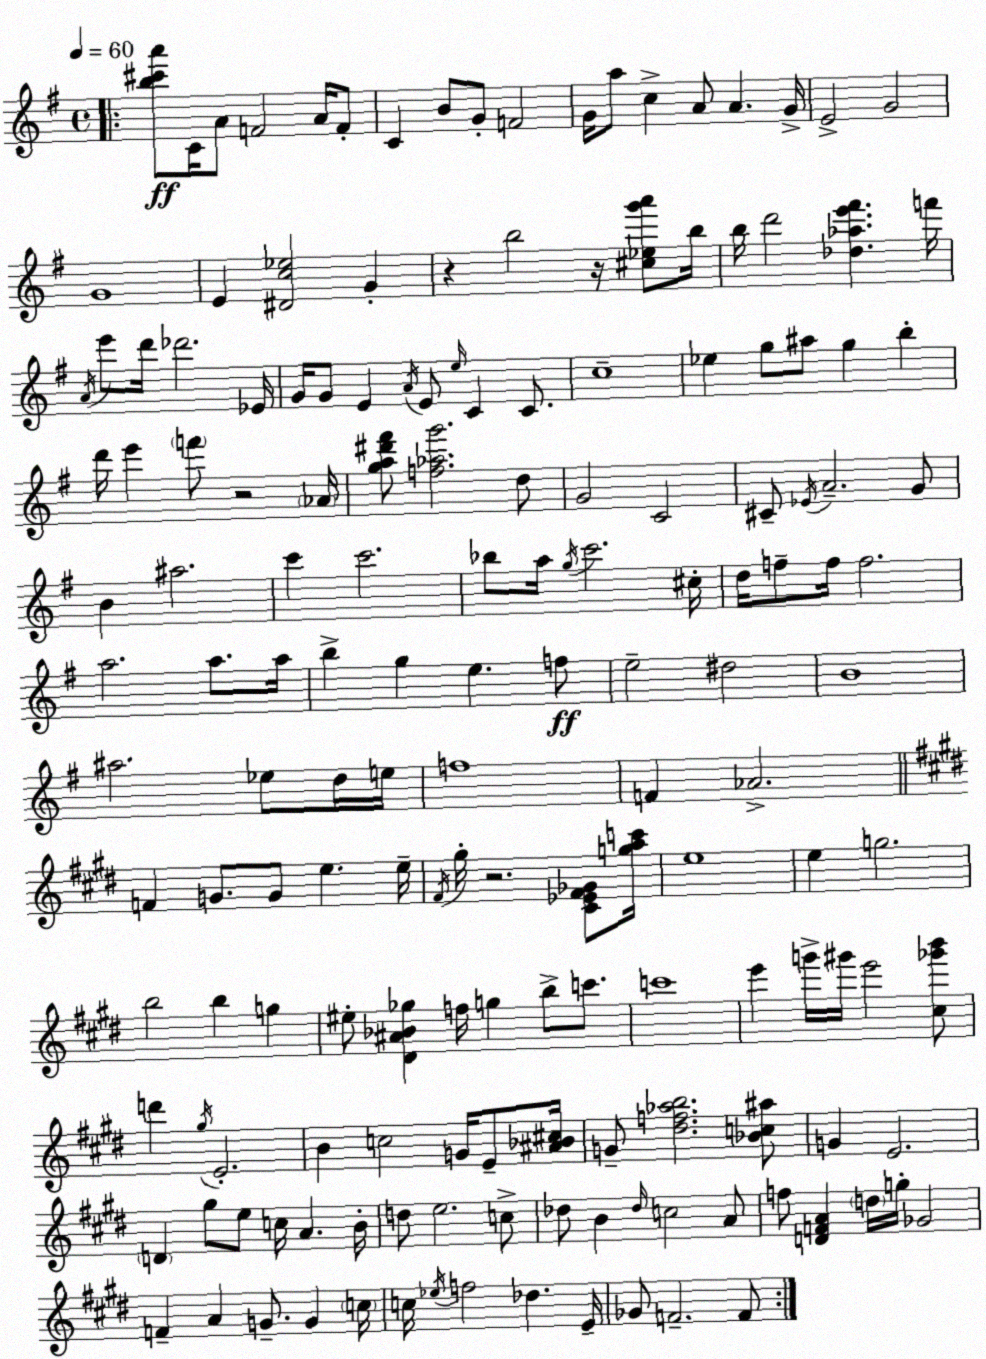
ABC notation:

X:1
T:
M:C
L:1/8
Q:1/4=60
K:G
|: !ff![b^c'a'] =C/2 A =F4 A/2 .=F | C2 B .G =F4 | G/2 a !accent!c2 A A3 !accent!G/2 | !accent!E4 G4 |
G8 | E2 [^Dc_e]4 .G2 | z2 b4 z/2 [^c_eg'a'] b/2 | b/2 d'4 [_d_ae'f']3 =f'/2 |
{/A/2} e' d'/2 _d'6 _E/2 | G/2 G E2 {/A/2} E {e/2} C2 C3/2 | !tenuto!c8 | _e2 g ^a g2 .b2 |
d'/2 e'2 =f' z4 _A/2 | [ga^d'f'] [=f_ag']6 =d | G4 C4 | !tenuto!^C {/_E/2} !tenuto!A6 G |
B2 ^a6 | c'2 c'6 | _b a/2 {/g/2} c'6 .^c/2 | d/2 !tenuto!=f =f/2 =f6 |
a6 a3/2 a/2 | !accent!b2 g2 e3 !ff!=f | !tenuto!e4 ^d4 | B8 |
^a6 _e d/2 =e/2 | =f8 | =F2 !accent!_A6 ||
K:E
=F2 =G3/2 =G e3 !tenuto!e/2 | {/F/2} .g/2 z6 [C_EF_G] [=ga=c']/2 | e8 | e2 =g6 |
b4 b2 =g2 | .^e [D^A_B_g]2 =f/2 =g2 !accent!=b =c'3/2 | =c'8 | e'2 !accent!=g'/2 ^g'/2 e'4 [c_g'b'] |
=d'2 {/g/2} .E6 | B2 =c4 =G/2 !tenuto!E [^A_B^c]/2 | !tenuto!=G [d=f_ab]6 [_B=c^a] | =G2 E6 |
=D2 g e =c/2 A3 .B/2 | =d e6 !accent!=c | _d B2 {_d/2} =c4 A | =f [=D=FA]2 =d/2 .=g/2 _G4 |
!tenuto!=F2 A2 !tenuto!=G3/2 =G2 =c/2 | =c/2 {/_e/2} =f4 _d3 !tenuto!=E/2 | _G !tenuto!=F6 =F :|